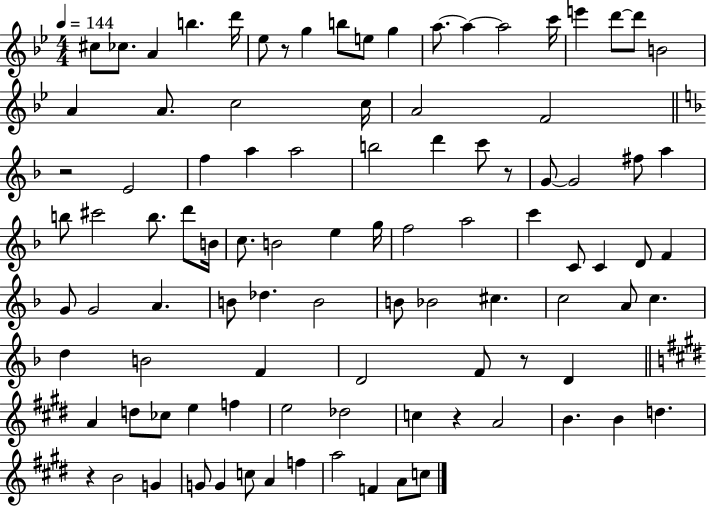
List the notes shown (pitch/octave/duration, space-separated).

C#5/e Cb5/e. A4/q B5/q. D6/s Eb5/e R/e G5/q B5/e E5/e G5/q A5/e. A5/q A5/h C6/s E6/q D6/e D6/e B4/h A4/q A4/e. C5/h C5/s A4/h F4/h R/h E4/h F5/q A5/q A5/h B5/h D6/q C6/e R/e G4/e G4/h F#5/e A5/q B5/e C#6/h B5/e. D6/e B4/s C5/e. B4/h E5/q G5/s F5/h A5/h C6/q C4/e C4/q D4/e F4/q G4/e G4/h A4/q. B4/e Db5/q. B4/h B4/e Bb4/h C#5/q. C5/h A4/e C5/q. D5/q B4/h F4/q D4/h F4/e R/e D4/q A4/q D5/e Cb5/e E5/q F5/q E5/h Db5/h C5/q R/q A4/h B4/q. B4/q D5/q. R/q B4/h G4/q G4/e G4/q C5/e A4/q F5/q A5/h F4/q A4/e C5/e